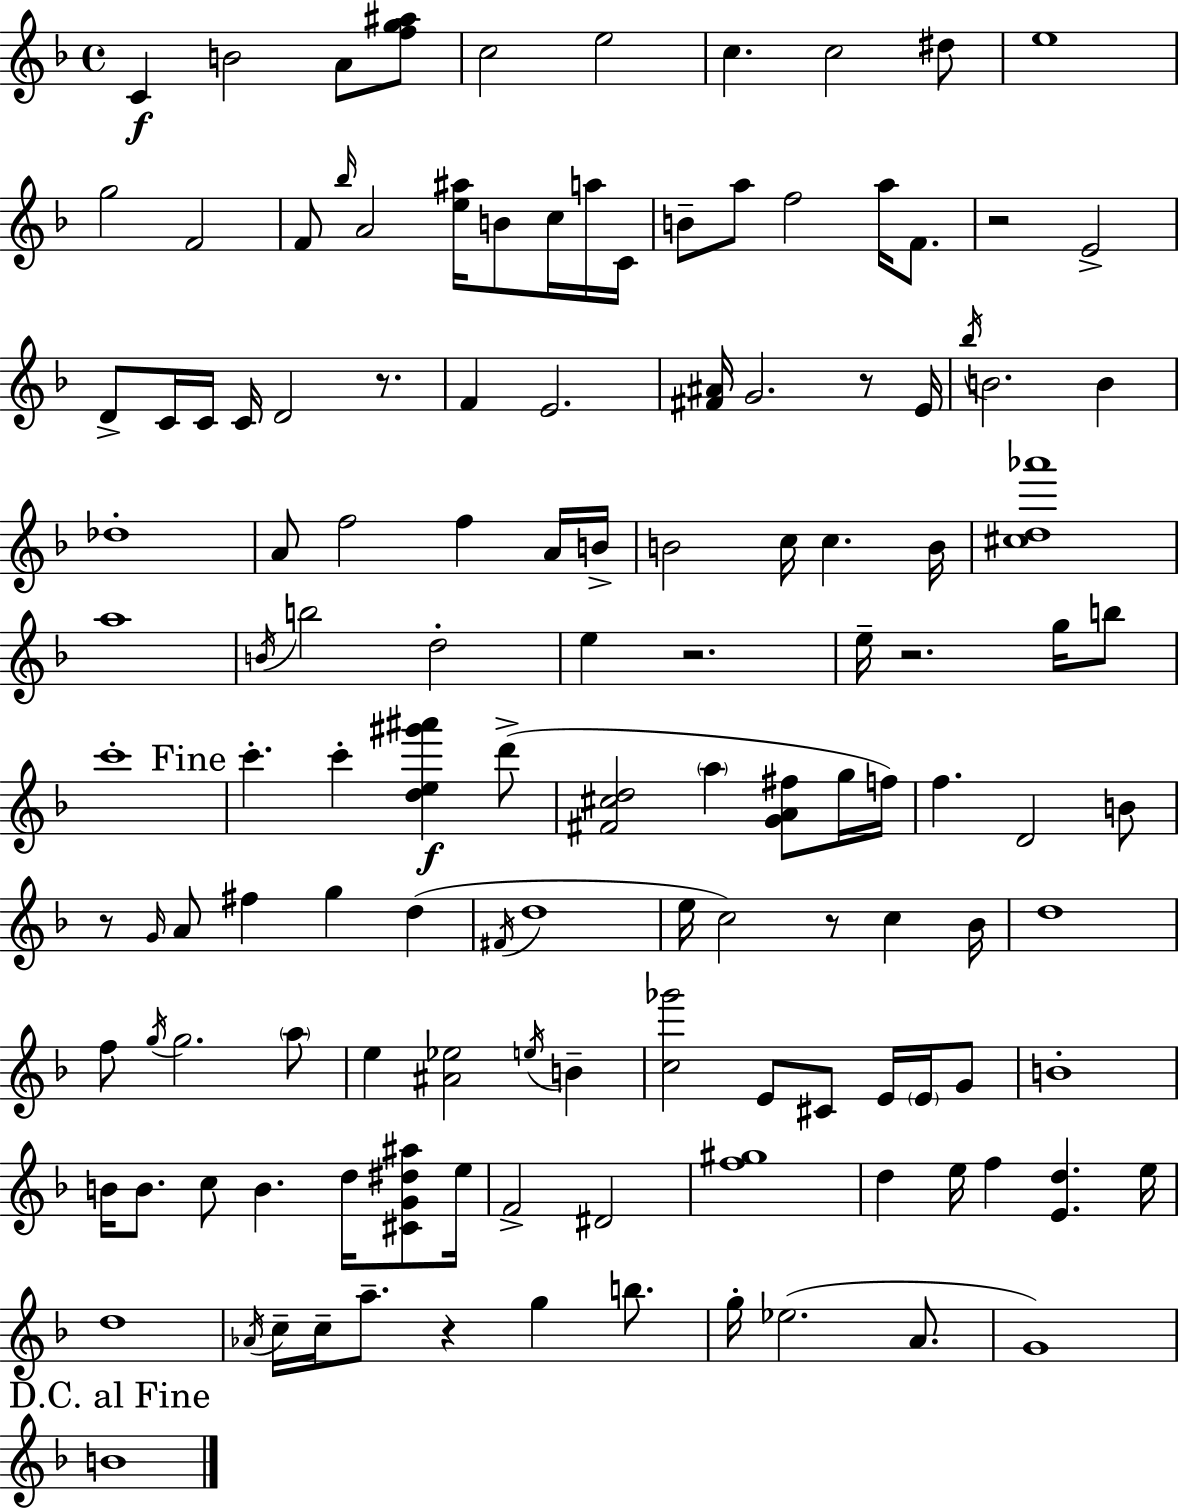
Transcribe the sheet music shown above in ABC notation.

X:1
T:
M:C
L:1/8
K:Dm
!f!C2 =B4 A [fg^a] | c4 e4 | c3 c4 ^d | e8 |
g4 F4 | F {b/2} A4 [e^a]/2 =B c/2 =a/2 C/2 | !tenuto!=B a f4 a/2 F3/2 | z4 !accent!E4 |
!accent!D C/2 C/2 C/2 D4 z3/2 | F2 E6 | [^F^A]/2 G6 z E/2 | {/b/2} =B6 =B2 |
._d8 | A f4 f2 A/2 !accent!=B/2 | =B4 c/2 c3 =B/2 | [^cd_a']8 |
a8 | {/=B/2} =b4 .d4 | e2 z6 | !tenuto!e/2 z6 g/2 =b |
.c'8 "^Fine"| .c'3 .c'2 !f![de^g'^a']2 (!accent!d' | [^F^cd]4 a2 [GA^f] g/2 =f/2) | f3 D4 =B |
z {G/2} A ^f2 g2 (d2 | {/^F/2} d8 | e/2 c4) z c2 B/2 | d8 |
f {/g/2} g6 a | e2 [^A_e]4 {/=e/2} !tenuto!=B2 | [c_g']4 E ^C E/2 E/2 =G | .=B8 |
=B/2 =B3/2 c =B3 d/2 [^CG^d^a] e/2 | !accent!F4 ^D4 | [f^g]8 | d2 e/2 f2 [Ed]3 e/2 |
d8 | {/_A/2} !tenuto!c/2 !tenuto!c/2 !tenuto!=a3/2 z2 g2 =b3/2 | .g/2 (_e6 A3/2 | G8) |
=B8 "^D.C. al Fine"|]